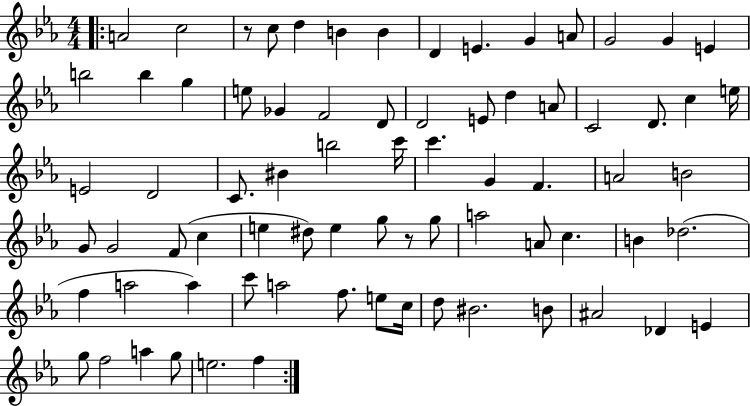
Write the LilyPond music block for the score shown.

{
  \clef treble
  \numericTimeSignature
  \time 4/4
  \key ees \major
  \repeat volta 2 { \bar ".|:" a'2 c''2 | r8 c''8 d''4 b'4 b'4 | d'4 e'4. g'4 a'8 | g'2 g'4 e'4 | \break b''2 b''4 g''4 | e''8 ges'4 f'2 d'8 | d'2 e'8 d''4 a'8 | c'2 d'8. c''4 e''16 | \break e'2 d'2 | c'8. bis'4 b''2 c'''16 | c'''4. g'4 f'4. | a'2 b'2 | \break g'8 g'2 f'8( c''4 | e''4 dis''8) e''4 g''8 r8 g''8 | a''2 a'8 c''4. | b'4 des''2.( | \break f''4 a''2 a''4) | c'''8 a''2 f''8. e''8 c''16 | d''8 bis'2. b'8 | ais'2 des'4 e'4 | \break g''8 f''2 a''4 g''8 | e''2. f''4 | }
}